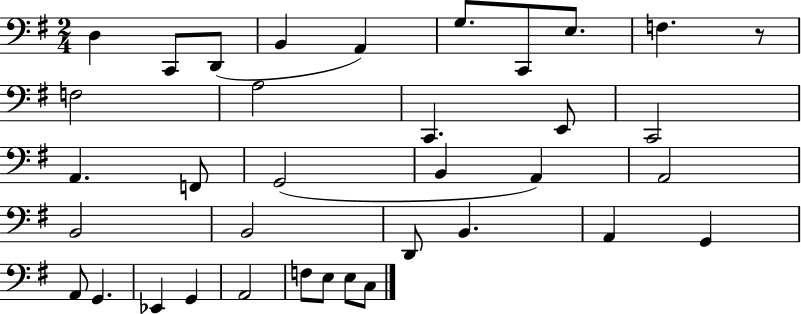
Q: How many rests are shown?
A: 1